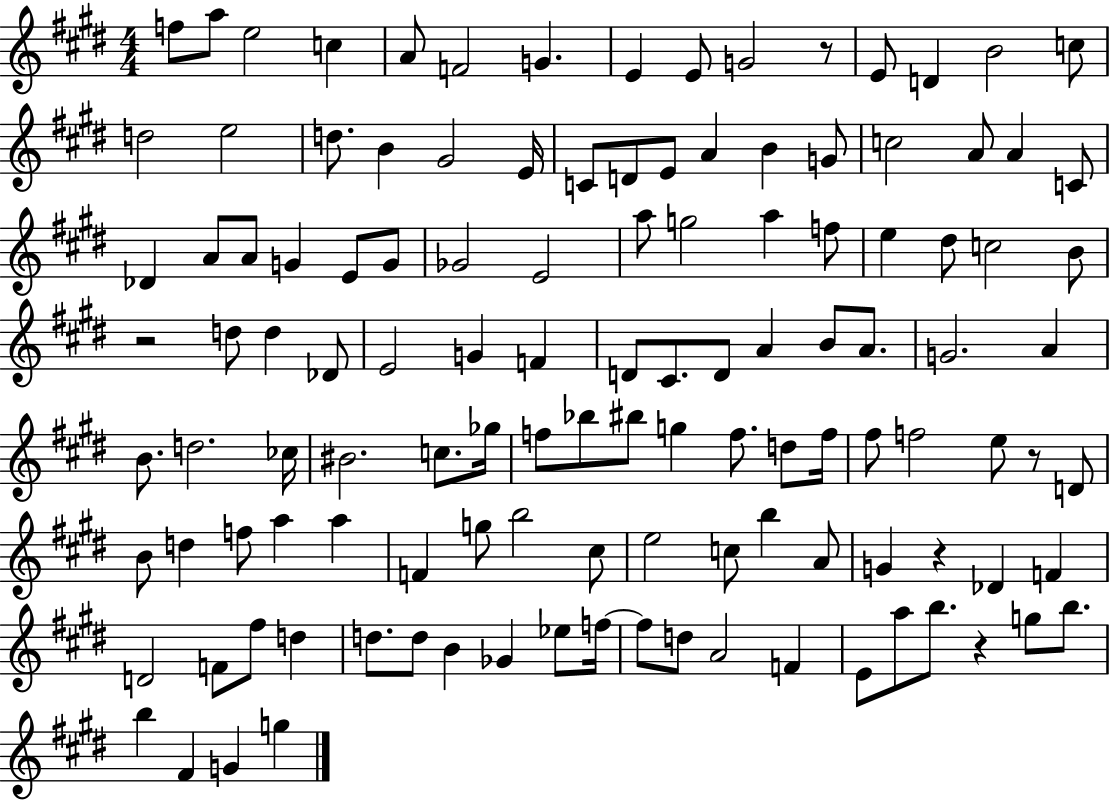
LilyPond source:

{
  \clef treble
  \numericTimeSignature
  \time 4/4
  \key e \major
  f''8 a''8 e''2 c''4 | a'8 f'2 g'4. | e'4 e'8 g'2 r8 | e'8 d'4 b'2 c''8 | \break d''2 e''2 | d''8. b'4 gis'2 e'16 | c'8 d'8 e'8 a'4 b'4 g'8 | c''2 a'8 a'4 c'8 | \break des'4 a'8 a'8 g'4 e'8 g'8 | ges'2 e'2 | a''8 g''2 a''4 f''8 | e''4 dis''8 c''2 b'8 | \break r2 d''8 d''4 des'8 | e'2 g'4 f'4 | d'8 cis'8. d'8 a'4 b'8 a'8. | g'2. a'4 | \break b'8. d''2. ces''16 | bis'2. c''8. ges''16 | f''8 bes''8 bis''8 g''4 f''8. d''8 f''16 | fis''8 f''2 e''8 r8 d'8 | \break b'8 d''4 f''8 a''4 a''4 | f'4 g''8 b''2 cis''8 | e''2 c''8 b''4 a'8 | g'4 r4 des'4 f'4 | \break d'2 f'8 fis''8 d''4 | d''8. d''8 b'4 ges'4 ees''8 f''16~ | f''8 d''8 a'2 f'4 | e'8 a''8 b''8. r4 g''8 b''8. | \break b''4 fis'4 g'4 g''4 | \bar "|."
}